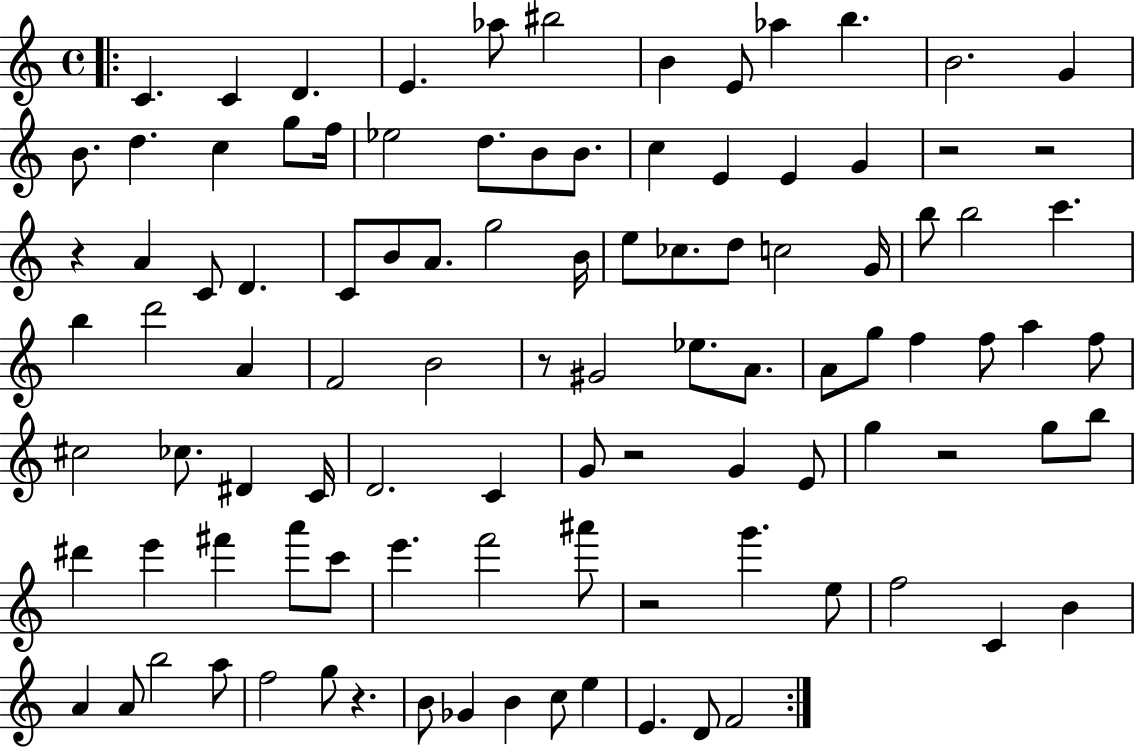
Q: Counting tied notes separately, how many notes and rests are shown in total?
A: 102